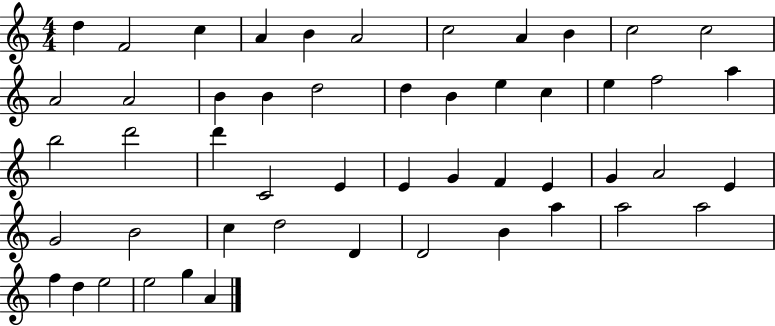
D5/q F4/h C5/q A4/q B4/q A4/h C5/h A4/q B4/q C5/h C5/h A4/h A4/h B4/q B4/q D5/h D5/q B4/q E5/q C5/q E5/q F5/h A5/q B5/h D6/h D6/q C4/h E4/q E4/q G4/q F4/q E4/q G4/q A4/h E4/q G4/h B4/h C5/q D5/h D4/q D4/h B4/q A5/q A5/h A5/h F5/q D5/q E5/h E5/h G5/q A4/q